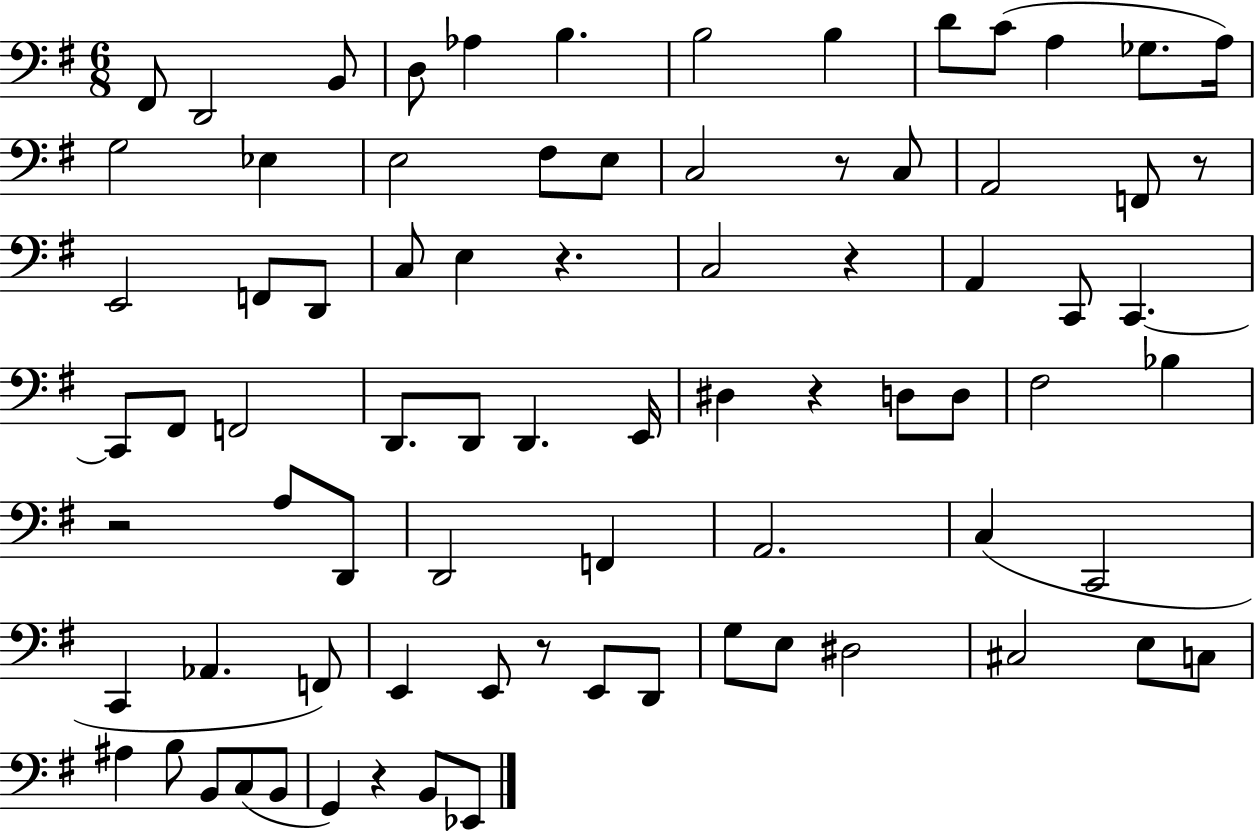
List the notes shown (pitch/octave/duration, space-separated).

F#2/e D2/h B2/e D3/e Ab3/q B3/q. B3/h B3/q D4/e C4/e A3/q Gb3/e. A3/s G3/h Eb3/q E3/h F#3/e E3/e C3/h R/e C3/e A2/h F2/e R/e E2/h F2/e D2/e C3/e E3/q R/q. C3/h R/q A2/q C2/e C2/q. C2/e F#2/e F2/h D2/e. D2/e D2/q. E2/s D#3/q R/q D3/e D3/e F#3/h Bb3/q R/h A3/e D2/e D2/h F2/q A2/h. C3/q C2/h C2/q Ab2/q. F2/e E2/q E2/e R/e E2/e D2/e G3/e E3/e D#3/h C#3/h E3/e C3/e A#3/q B3/e B2/e C3/e B2/e G2/q R/q B2/e Eb2/e